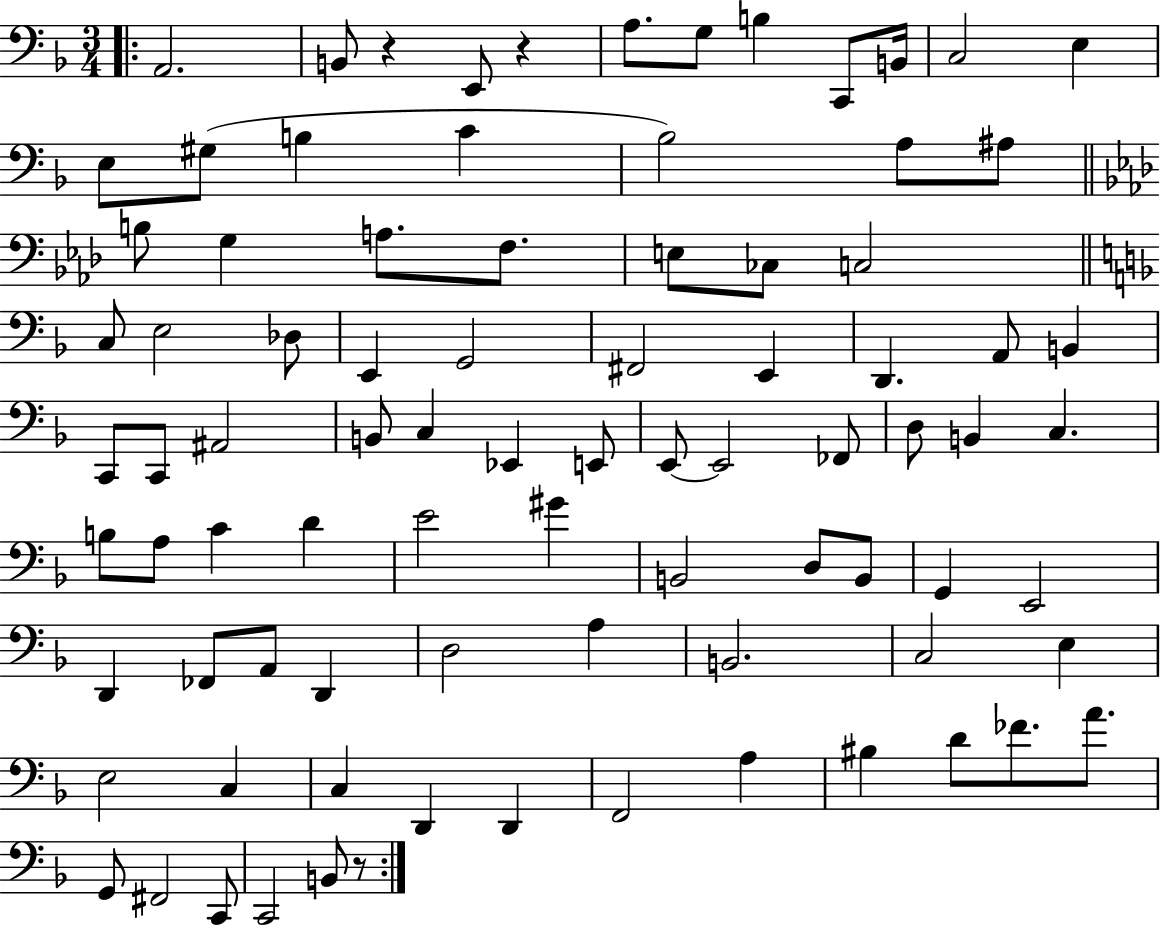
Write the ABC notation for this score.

X:1
T:
M:3/4
L:1/8
K:F clef=bass
|: A,,6 | =B,, z2 E,, z2 | A,3/2 G, =B,2 C,, =B,,/2 | C,4 E,2 |
E, (^G, =B,2 C2 | B,4) A, ^A, ||
K:Ab clef=bass
=B, G,2 =A,3/2 F,3/2 | =E, _C, =C,4 ||
K:F clef=bass
C, E,4 _D, | E,,2 G,,4 | ^F,,4 E,,2 | D,,3 A,, =B,,2 |
C,, C,, ^A,,4 | =B,, C,2 _E,,2 =E,, | E,,- E,,4 _F,, | D, =B,,2 C,3 |
=B, A, C2 D2 | E4 ^G2 | =B,,4 D, =B,, | G,,2 E,,4 |
D,,2 _F,, A,, D,,2 | D,4 A,2 | =B,,6 | C,4 E,2 |
E,4 C,2 | C,2 D,,2 D,,2 | F,,4 A,2 | ^B,2 D _F3/2 A3/2 |
G,, ^F,,4 C,, | C,,4 =B,, z :|